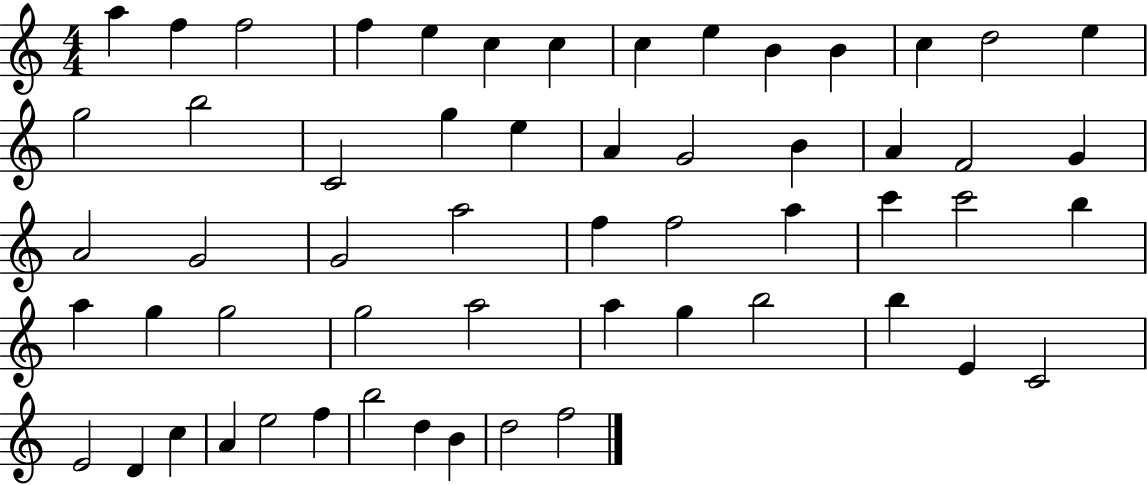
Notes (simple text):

A5/q F5/q F5/h F5/q E5/q C5/q C5/q C5/q E5/q B4/q B4/q C5/q D5/h E5/q G5/h B5/h C4/h G5/q E5/q A4/q G4/h B4/q A4/q F4/h G4/q A4/h G4/h G4/h A5/h F5/q F5/h A5/q C6/q C6/h B5/q A5/q G5/q G5/h G5/h A5/h A5/q G5/q B5/h B5/q E4/q C4/h E4/h D4/q C5/q A4/q E5/h F5/q B5/h D5/q B4/q D5/h F5/h